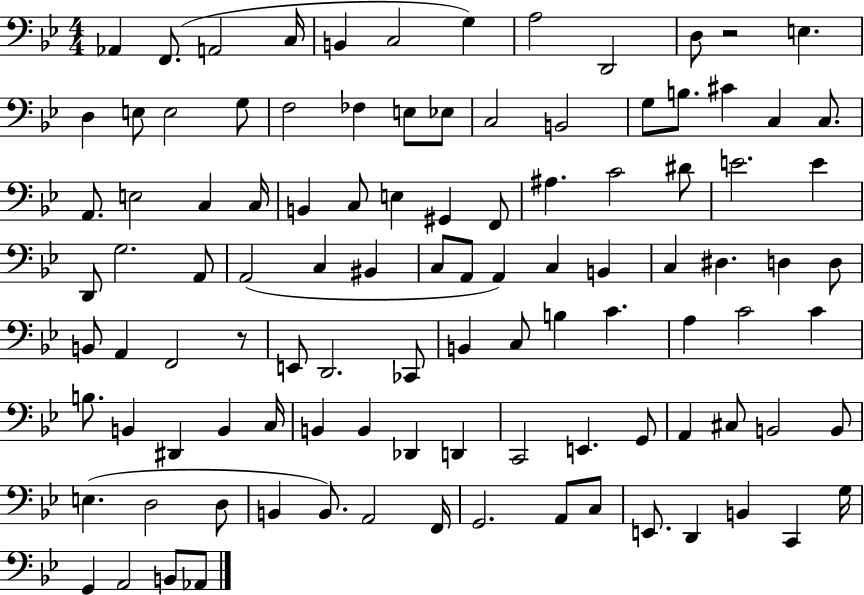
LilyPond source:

{
  \clef bass
  \numericTimeSignature
  \time 4/4
  \key bes \major
  aes,4 f,8.( a,2 c16 | b,4 c2 g4) | a2 d,2 | d8 r2 e4. | \break d4 e8 e2 g8 | f2 fes4 e8 ees8 | c2 b,2 | g8 b8. cis'4 c4 c8. | \break a,8. e2 c4 c16 | b,4 c8 e4 gis,4 f,8 | ais4. c'2 dis'8 | e'2. e'4 | \break d,8 g2. a,8 | a,2( c4 bis,4 | c8 a,8 a,4) c4 b,4 | c4 dis4. d4 d8 | \break b,8 a,4 f,2 r8 | e,8 d,2. ces,8 | b,4 c8 b4 c'4. | a4 c'2 c'4 | \break b8. b,4 dis,4 b,4 c16 | b,4 b,4 des,4 d,4 | c,2 e,4. g,8 | a,4 cis8 b,2 b,8 | \break e4.( d2 d8 | b,4 b,8.) a,2 f,16 | g,2. a,8 c8 | e,8. d,4 b,4 c,4 g16 | \break g,4 a,2 b,8 aes,8 | \bar "|."
}